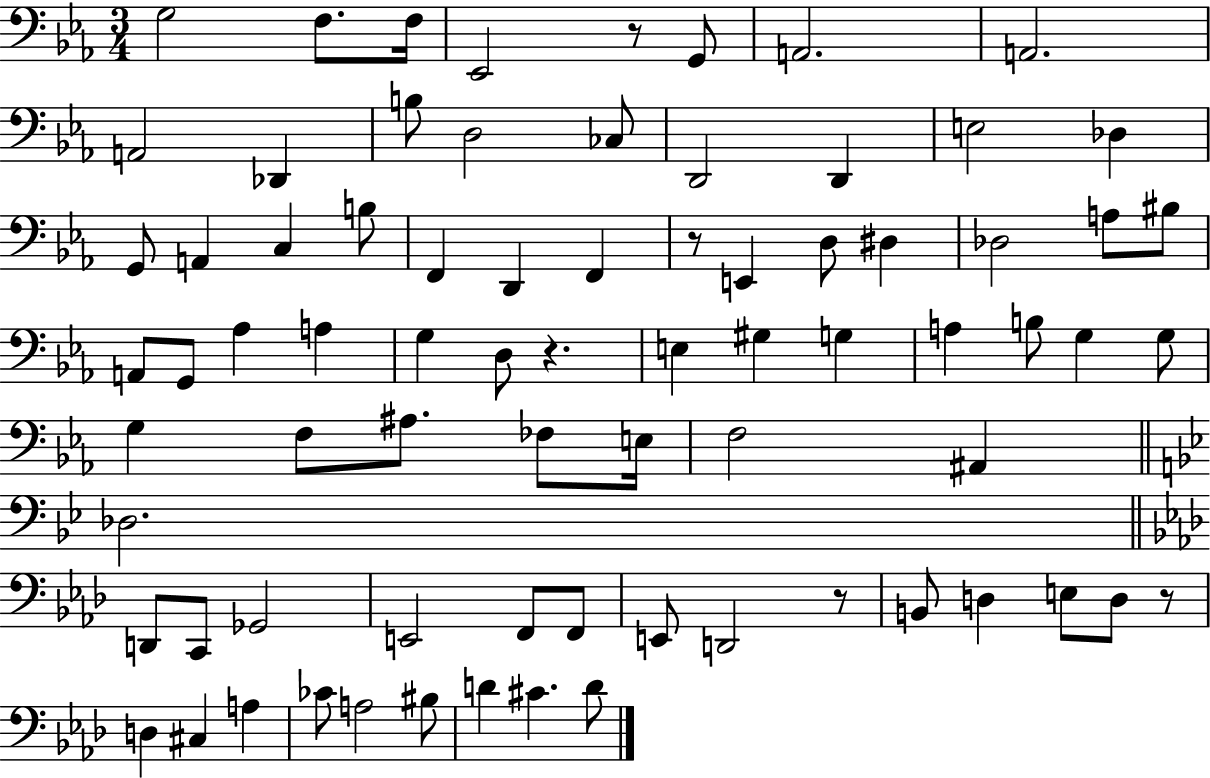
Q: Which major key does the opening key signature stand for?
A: Eb major